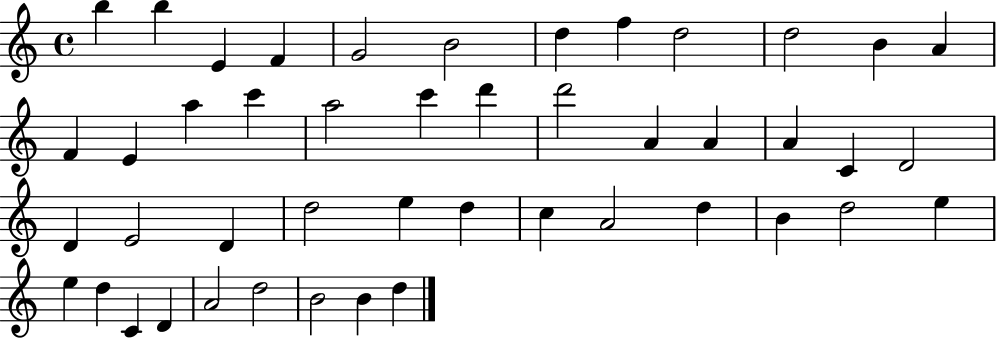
X:1
T:
M:C
L:1/8
K:C
b2 b2 E2 F2 | G4 B4 | d2 f2 d4 | d4 B2 A2 |
F2 E2 a2 c'2 | a4 c'2 d'2 | d'4 A2 A2 | A2 C2 D4 |
D2 E4 D2 | d4 e2 d2 | c2 A4 d2 | B2 d4 e2 |
e2 d2 C2 D2 | A4 d4 | B4 B2 d2 |]